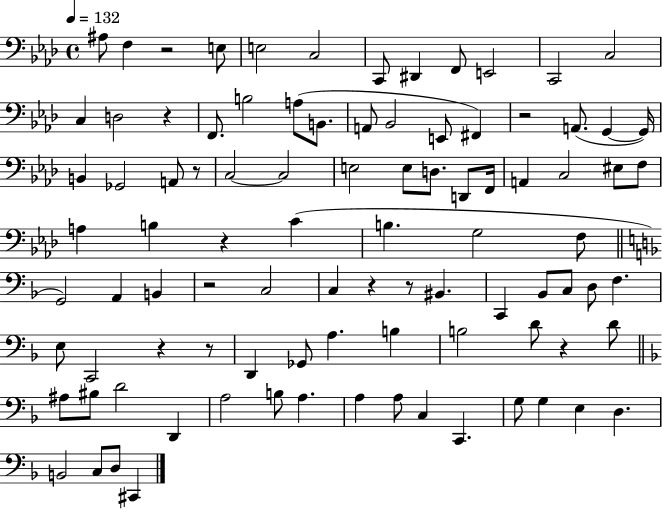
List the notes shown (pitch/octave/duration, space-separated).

A#3/e F3/q R/h E3/e E3/h C3/h C2/e D#2/q F2/e E2/h C2/h C3/h C3/q D3/h R/q F2/e. B3/h A3/e B2/e. A2/e Bb2/h E2/e F#2/q R/h A2/e. G2/q G2/s B2/q Gb2/h A2/e R/e C3/h C3/h E3/h E3/e D3/e. D2/e F2/s A2/q C3/h E#3/e F3/e A3/q B3/q R/q C4/q B3/q. G3/h F3/e G2/h A2/q B2/q R/h C3/h C3/q R/q R/e B#2/q. C2/q Bb2/e C3/e D3/e F3/q. E3/e C2/h R/q R/e D2/q Gb2/e A3/q. B3/q B3/h D4/e R/q D4/e A#3/e B#3/e D4/h D2/q A3/h B3/e A3/q. A3/q A3/e C3/q C2/q. G3/e G3/q E3/q D3/q. B2/h C3/e D3/e C#2/q